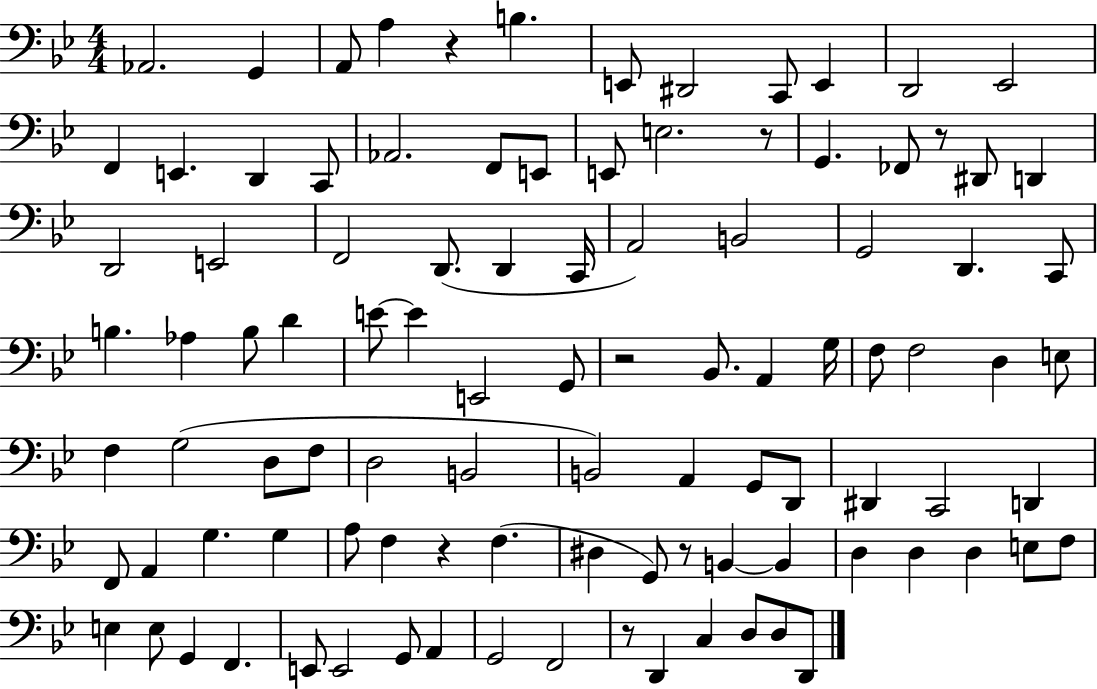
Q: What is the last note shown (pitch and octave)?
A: D2